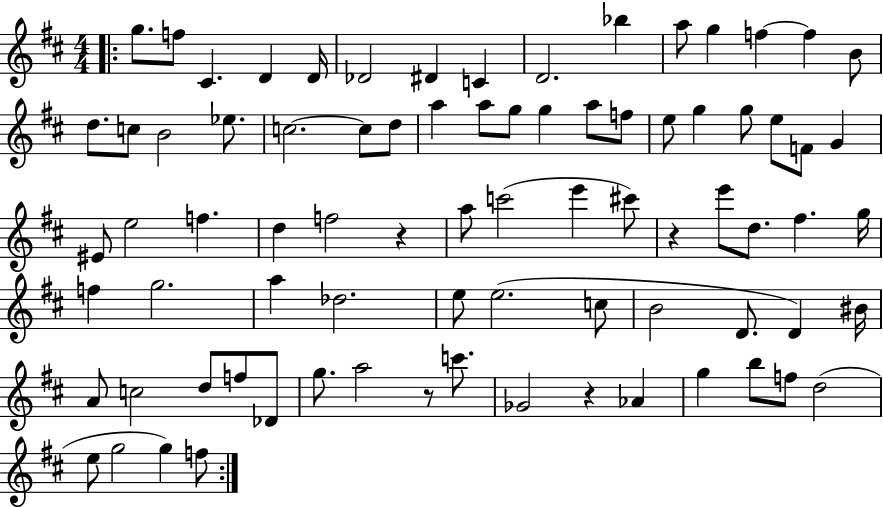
X:1
T:
M:4/4
L:1/8
K:D
|: g3/2 =f C3 D2 D/2 | _D4 ^D2 =C2 | D6 _b2 | a g2 =f2- =f2 B |
d3/2 =c B4 _e3/2 | =c6- =c d | a2 a g g2 a =f | e g2 g e =F G2 |
^E =e4 =f3 | d2 =f4 z2 | a (=c'4 e'2 ^c') | z2 e' d3/2 f3 g/2 |
=f2 g6 | a2 _d6 | e (e6 =c | B4 D3/2 D2) ^B/2 |
A =c4 d =f _D | g3/2 a4 z =c'3/2 | _G4 z2 _A2 | g2 b =f (d4 |
e g4 g2) =f :|